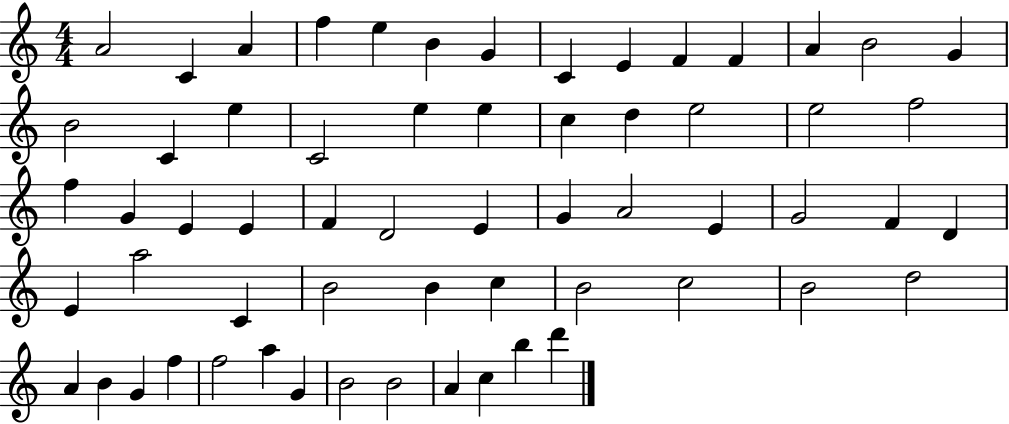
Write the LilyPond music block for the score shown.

{
  \clef treble
  \numericTimeSignature
  \time 4/4
  \key c \major
  a'2 c'4 a'4 | f''4 e''4 b'4 g'4 | c'4 e'4 f'4 f'4 | a'4 b'2 g'4 | \break b'2 c'4 e''4 | c'2 e''4 e''4 | c''4 d''4 e''2 | e''2 f''2 | \break f''4 g'4 e'4 e'4 | f'4 d'2 e'4 | g'4 a'2 e'4 | g'2 f'4 d'4 | \break e'4 a''2 c'4 | b'2 b'4 c''4 | b'2 c''2 | b'2 d''2 | \break a'4 b'4 g'4 f''4 | f''2 a''4 g'4 | b'2 b'2 | a'4 c''4 b''4 d'''4 | \break \bar "|."
}